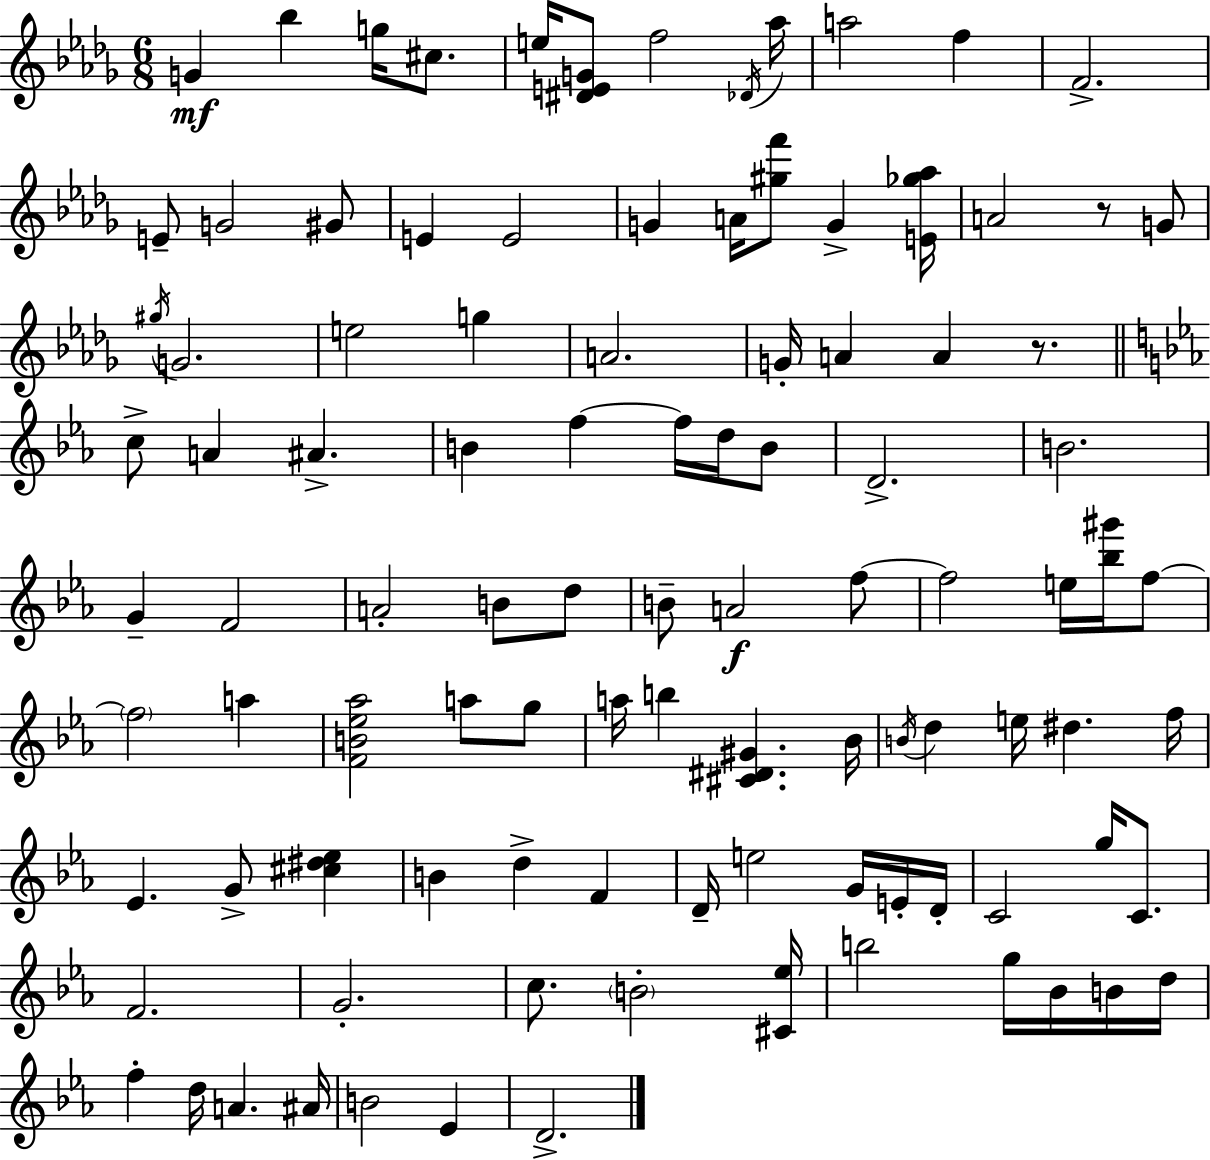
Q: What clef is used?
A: treble